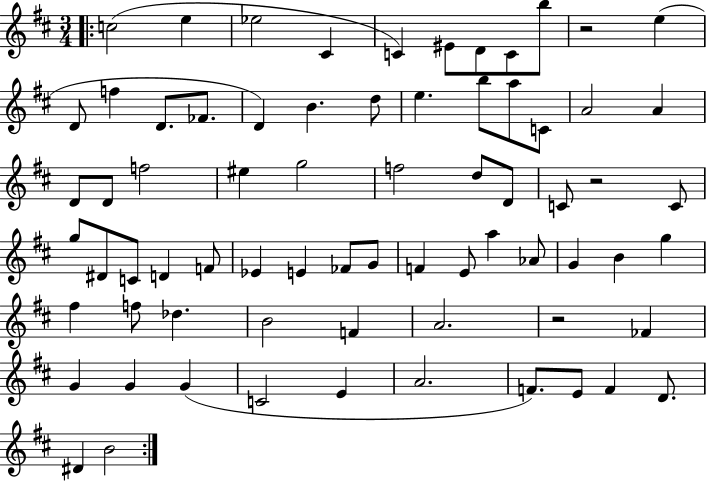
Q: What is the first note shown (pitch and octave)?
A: C5